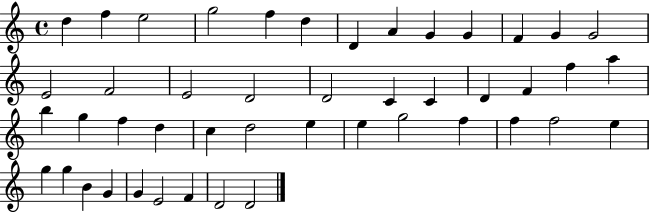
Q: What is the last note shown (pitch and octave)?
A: D4